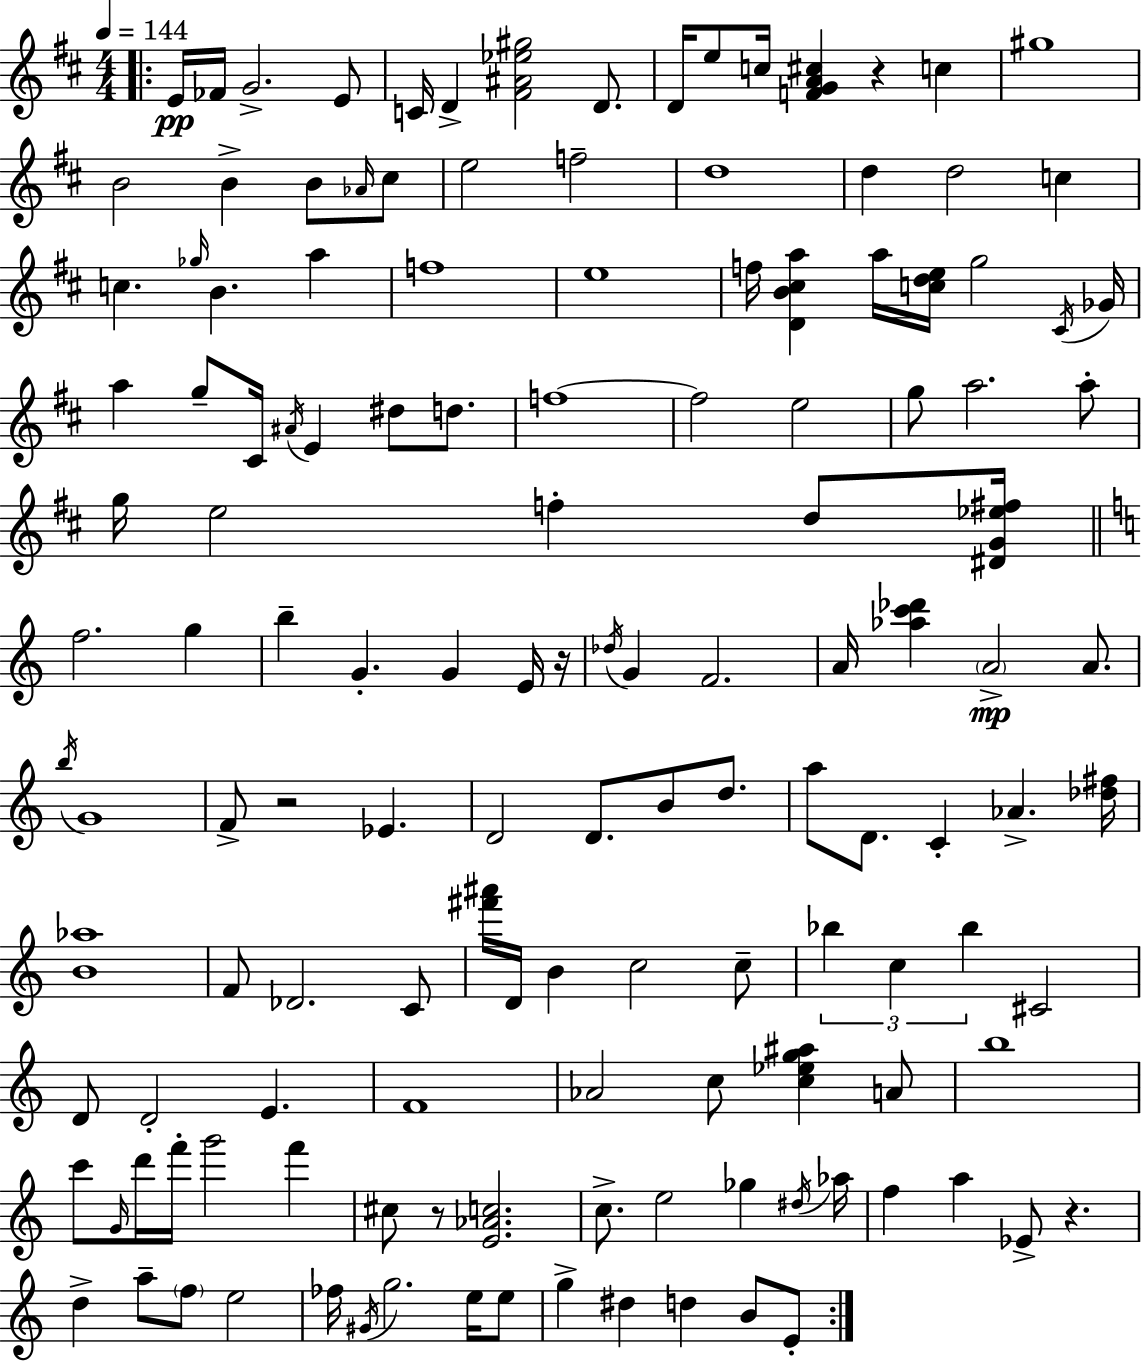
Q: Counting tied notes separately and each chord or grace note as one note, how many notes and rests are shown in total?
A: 139